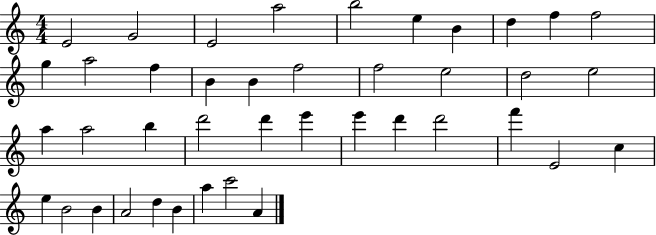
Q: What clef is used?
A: treble